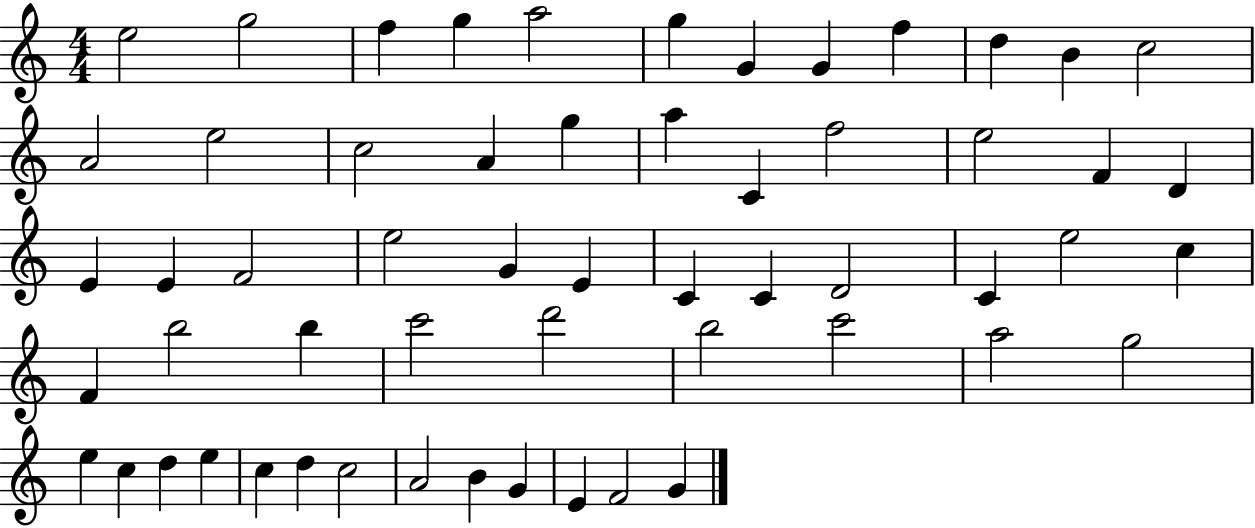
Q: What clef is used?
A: treble